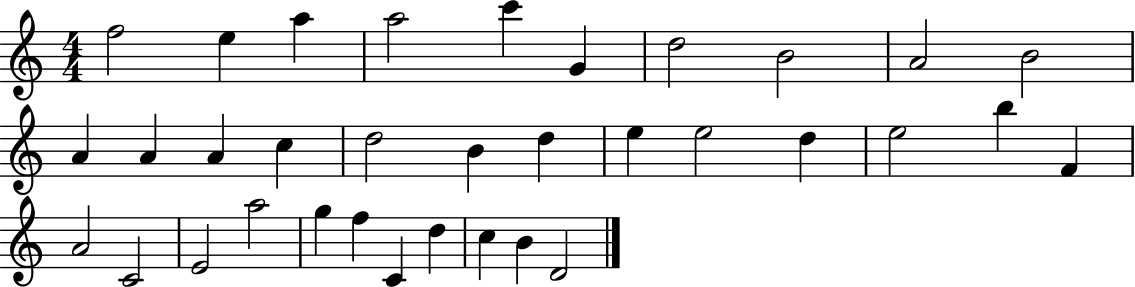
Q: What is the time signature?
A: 4/4